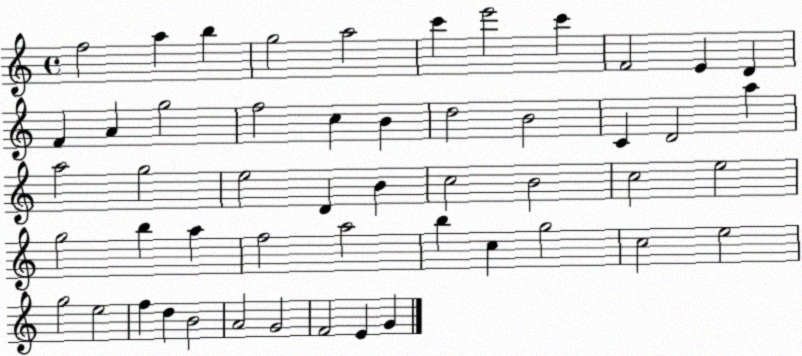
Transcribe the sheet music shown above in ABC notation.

X:1
T:
M:C
L:1/8
K:C
f4 a2 b2 | g4 a4 | c'2 e'4 c'2 | F4 E2 D2 |
F2 A2 g4 | f4 c2 B2 | d4 B4 | C2 D4 a2 |
a4 g4 | e4 D2 B2 | c4 B4 | c4 e4 |
g4 b2 a2 | f4 a4 | b2 c2 g4 | c4 e4 |
g4 e4 | f2 d2 B4 | A4 G4 | F4 E2 G2 |]